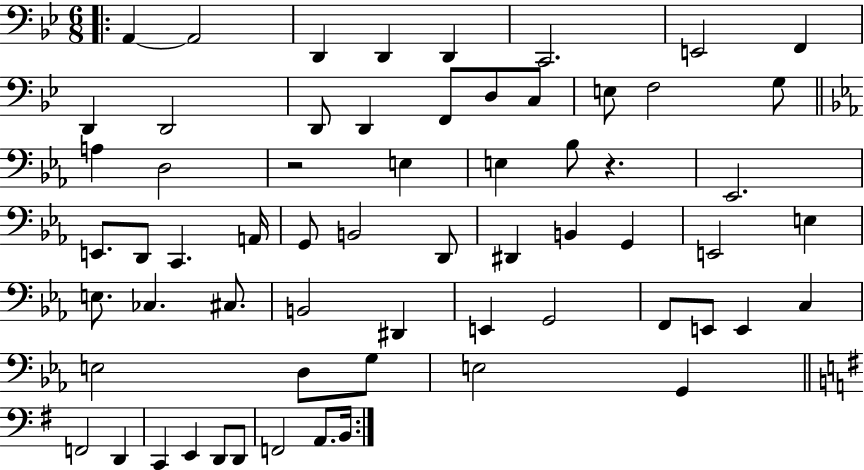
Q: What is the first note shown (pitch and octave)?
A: A2